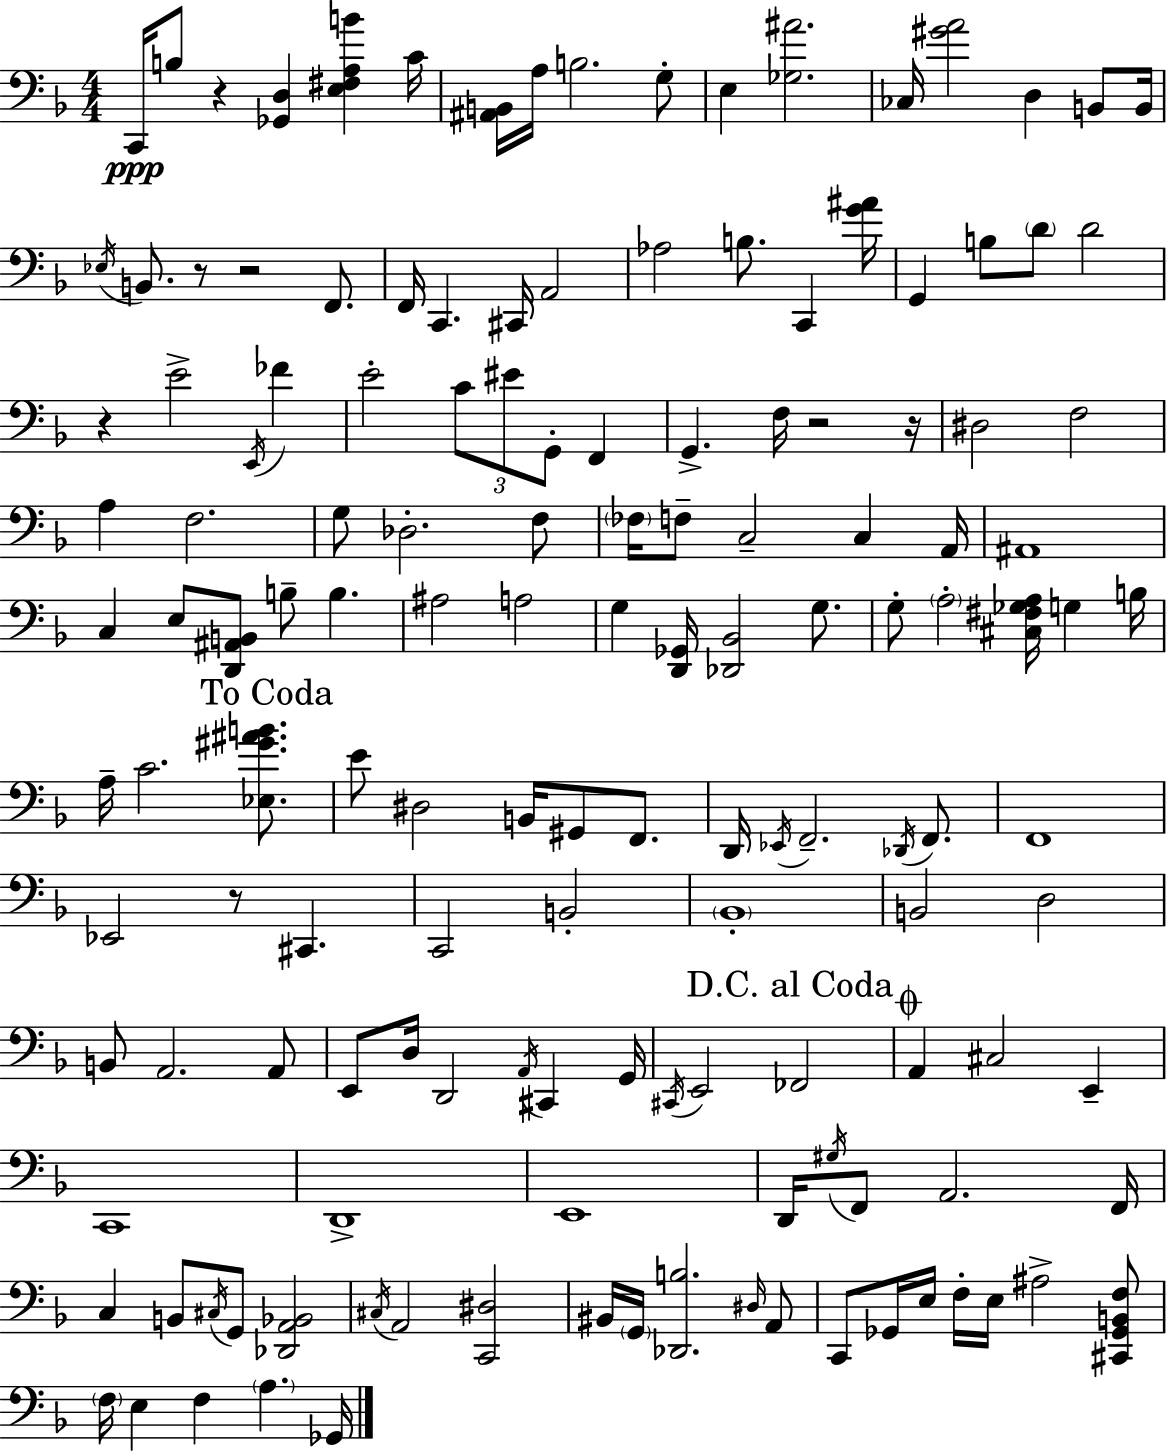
{
  \clef bass
  \numericTimeSignature
  \time 4/4
  \key f \major
  c,16\ppp b8 r4 <ges, d>4 <e fis a b'>4 c'16 | <ais, b,>16 a16 b2. g8-. | e4 <ges ais'>2. | ces16 <gis' a'>2 d4 b,8 b,16 | \break \acciaccatura { ees16 } b,8. r8 r2 f,8. | f,16 c,4. cis,16 a,2 | aes2 b8. c,4 <g' ais'>16 | g,4 b8 \parenthesize d'8 d'2 | \break r4 e'2-> \acciaccatura { e,16 } fes'4 | e'2-. \tuplet 3/2 { c'8 eis'8 g,8-. } f,4 | g,4.-> f16 r2 r16 | dis2 f2 | \break a4 f2. | g8 des2.-. f8 | \parenthesize fes16 f8-- c2-- c4 a,16 | ais,1 | \break c4 e8 <d, ais, b,>8 b8-- b4. | ais2 a2 | g4 <d, ges,>16 <des, bes,>2 g8. | g8-. \parenthesize a2-. <cis fis ges a>16 g4 b16 | \break a16-- c'2. <ees gis' ais' b'>8. | \once \override Score.RehearsalMark.break-visibility = #begin-of-line-invisible \once \override Score.RehearsalMark.self-alignment-X = #RIGHT \mark "To Coda" e'8 dis2 b,16 gis,8 f,8. | d,16 \acciaccatura { ees,16 } f,2.-- \acciaccatura { des,16 } f,8. | f,1 | \break ees,2 r8 cis,4. | c,2 b,2-. | \parenthesize bes,1-. | b,2 d2 | \break b,8 a,2. a,8 | e,8 d16 d,2 \acciaccatura { a,16 } cis,4 g,16 | \acciaccatura { cis,16 } e,2 fes,2 | \once \override Score.RehearsalMark.break-visibility = #begin-of-line-invisible \once \override Score.RehearsalMark.self-alignment-X = #RIGHT \mark "D.C. al Coda" <>^\markup { \musicglyph "scripts.coda" } a,4 cis2 e,4-- | \break c,1 | d,1-> | e,1 | d,16 \acciaccatura { gis16 } f,8 a,2. f,16 | \break c4 b,8 \acciaccatura { cis16 } g,8 <des, a, bes,>2 | \acciaccatura { cis16 } a,2 <c, dis>2 | bis,16 \parenthesize g,16 <des, b>2. \grace { dis16 } a,8 | c,8 ges,16 e16 f16-. e16 ais2-> <cis, ges, b, f>8 | \break \parenthesize f16 e4 f4 \parenthesize a4. ges,16 | \bar "|."
}